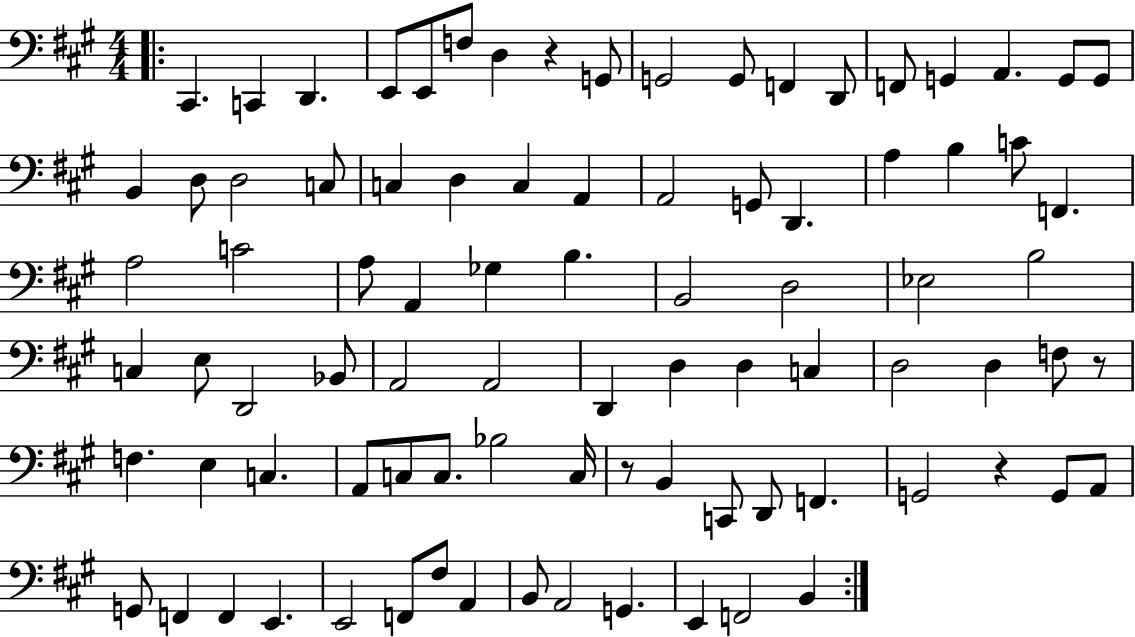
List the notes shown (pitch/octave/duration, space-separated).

C#2/q. C2/q D2/q. E2/e E2/e F3/e D3/q R/q G2/e G2/h G2/e F2/q D2/e F2/e G2/q A2/q. G2/e G2/e B2/q D3/e D3/h C3/e C3/q D3/q C3/q A2/q A2/h G2/e D2/q. A3/q B3/q C4/e F2/q. A3/h C4/h A3/e A2/q Gb3/q B3/q. B2/h D3/h Eb3/h B3/h C3/q E3/e D2/h Bb2/e A2/h A2/h D2/q D3/q D3/q C3/q D3/h D3/q F3/e R/e F3/q. E3/q C3/q. A2/e C3/e C3/e. Bb3/h C3/s R/e B2/q C2/e D2/e F2/q. G2/h R/q G2/e A2/e G2/e F2/q F2/q E2/q. E2/h F2/e F#3/e A2/q B2/e A2/h G2/q. E2/q F2/h B2/q